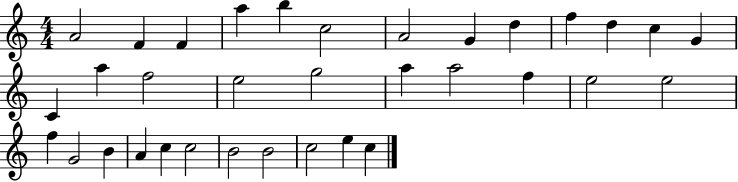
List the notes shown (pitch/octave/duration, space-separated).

A4/h F4/q F4/q A5/q B5/q C5/h A4/h G4/q D5/q F5/q D5/q C5/q G4/q C4/q A5/q F5/h E5/h G5/h A5/q A5/h F5/q E5/h E5/h F5/q G4/h B4/q A4/q C5/q C5/h B4/h B4/h C5/h E5/q C5/q